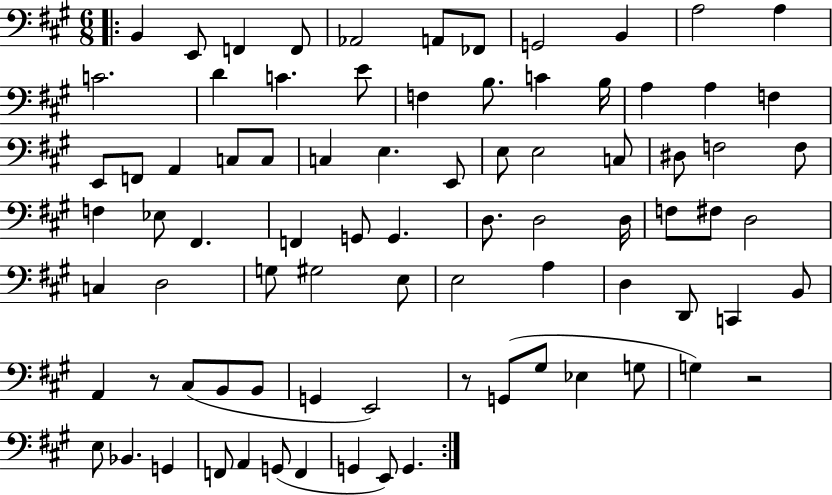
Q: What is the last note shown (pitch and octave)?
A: G2